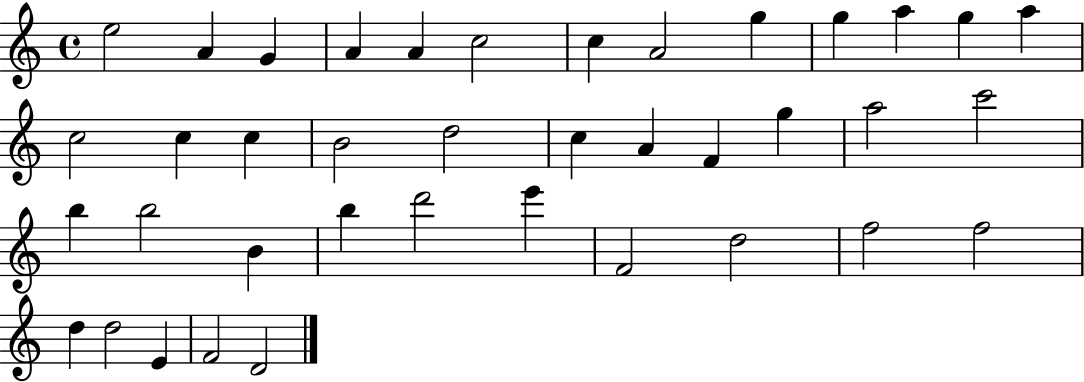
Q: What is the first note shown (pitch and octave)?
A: E5